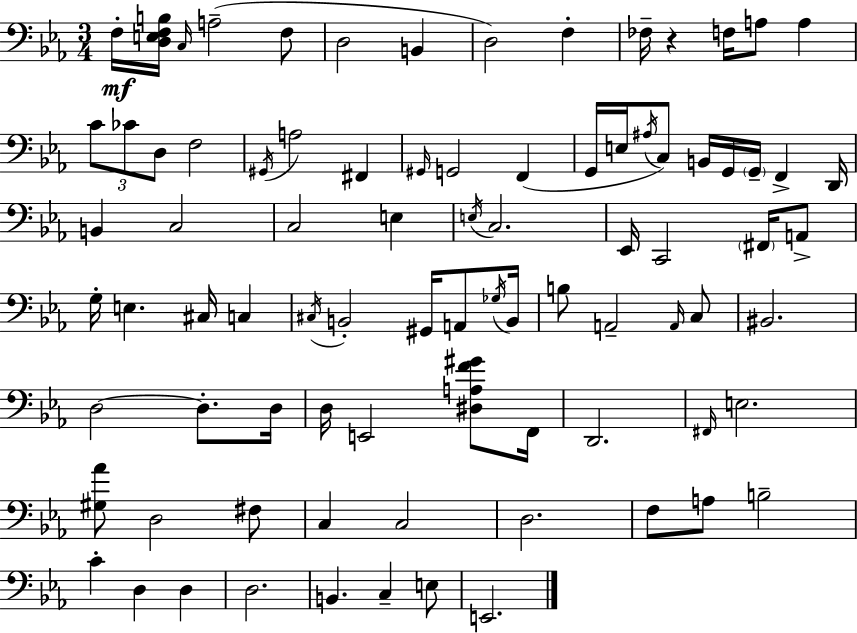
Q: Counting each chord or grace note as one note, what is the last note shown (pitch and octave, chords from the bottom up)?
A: E2